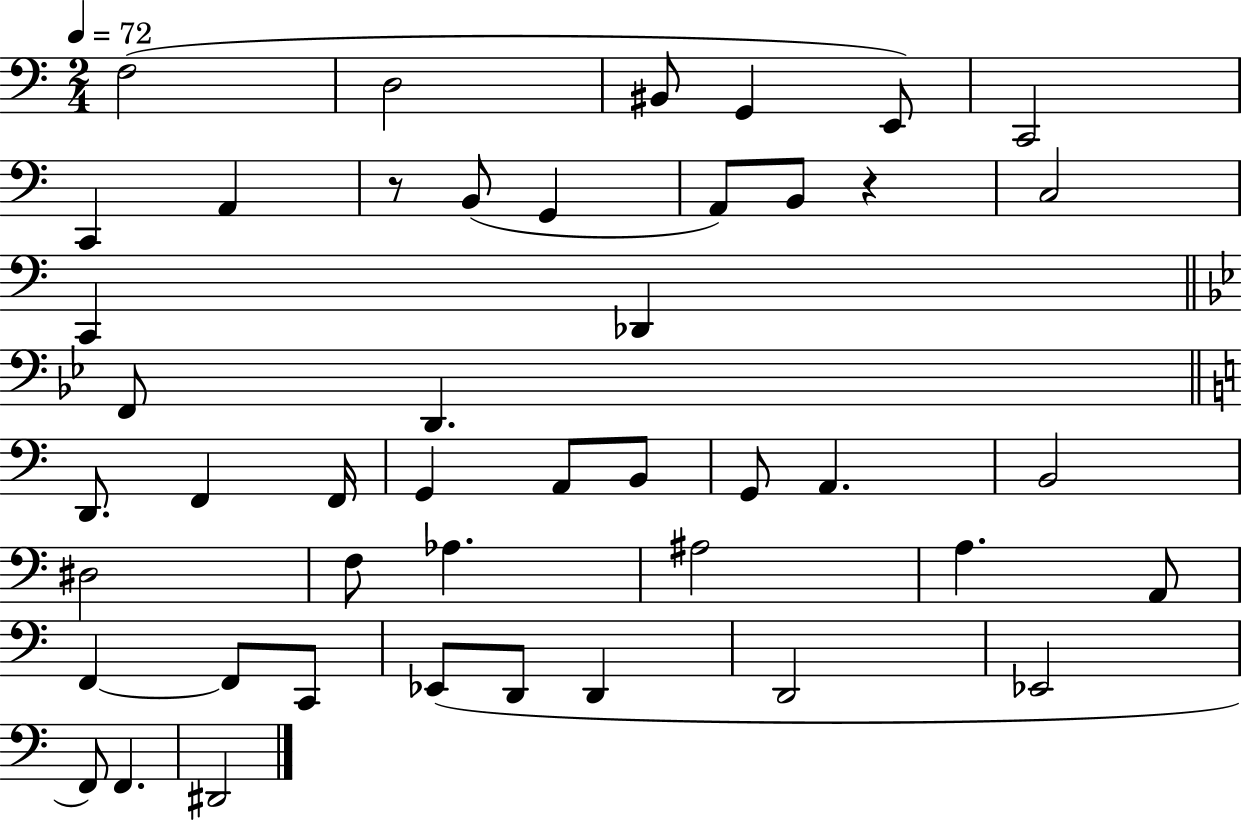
{
  \clef bass
  \numericTimeSignature
  \time 2/4
  \key c \major
  \tempo 4 = 72
  f2( | d2 | bis,8 g,4 e,8) | c,2 | \break c,4 a,4 | r8 b,8( g,4 | a,8) b,8 r4 | c2 | \break c,4 des,4 | \bar "||" \break \key bes \major f,8 d,4. | \bar "||" \break \key c \major d,8. f,4 f,16 | g,4 a,8 b,8 | g,8 a,4. | b,2 | \break dis2 | f8 aes4. | ais2 | a4. a,8 | \break f,4~ f,8 c,8 | ees,8( d,8 d,4 | d,2 | ees,2 | \break f,8) f,4. | dis,2 | \bar "|."
}